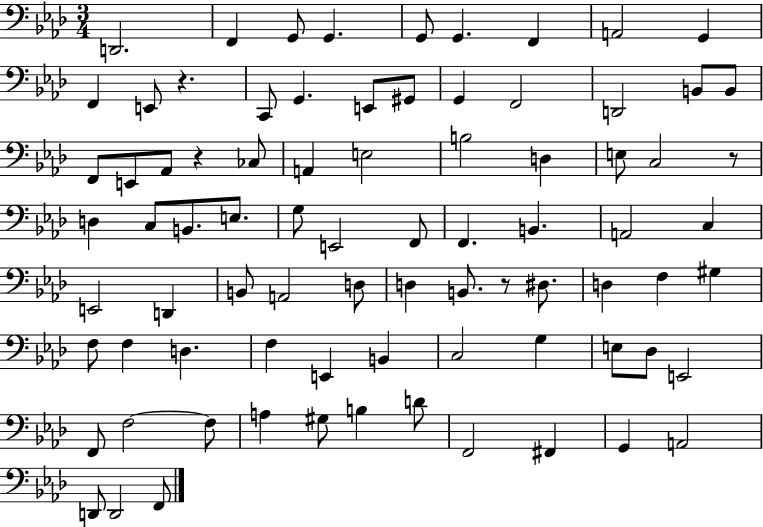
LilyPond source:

{
  \clef bass
  \numericTimeSignature
  \time 3/4
  \key aes \major
  d,2. | f,4 g,8 g,4. | g,8 g,4. f,4 | a,2 g,4 | \break f,4 e,8 r4. | c,8 g,4. e,8 gis,8 | g,4 f,2 | d,2 b,8 b,8 | \break f,8 e,8 aes,8 r4 ces8 | a,4 e2 | b2 d4 | e8 c2 r8 | \break d4 c8 b,8. e8. | g8 e,2 f,8 | f,4. b,4. | a,2 c4 | \break e,2 d,4 | b,8 a,2 d8 | d4 b,8. r8 dis8. | d4 f4 gis4 | \break f8 f4 d4. | f4 e,4 b,4 | c2 g4 | e8 des8 e,2 | \break f,8 f2~ f8 | a4 gis8 b4 d'8 | f,2 fis,4 | g,4 a,2 | \break d,8 d,2 f,8 | \bar "|."
}